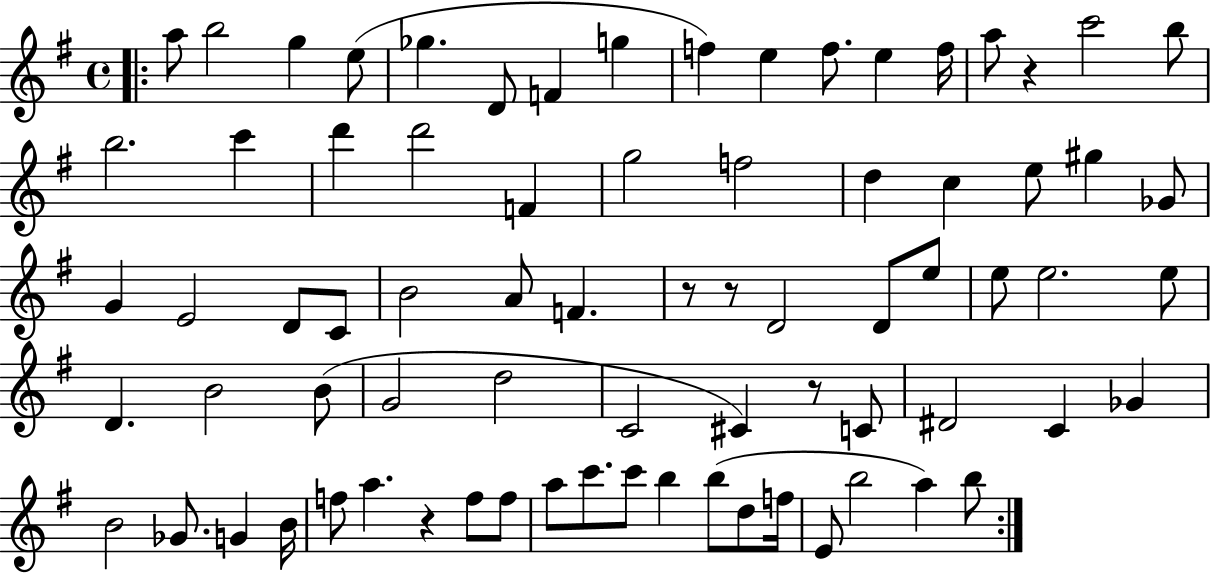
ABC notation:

X:1
T:
M:C
L:1/8
K:G
|: a b4 g2 (e | _g3 D =F2 =g2 | =f2) e2 =f3/2 e2 =f/2 | a z2 c'4 b |
b6 c'2 | d'2 d'4 =F2 | g4 =f4 | d2 c2 e ^g2 _G |
G2 E4 D C | B4 A =F3 | z z D4 D e | e e6 e |
D3 B4 (B | G4 d4 | C4 ^C2) z =C | ^D4 C2 _G2 |
B4 _G3/2 =G2 B/2 | =f a3 z2 =f =f | a c'3/2 c' b2 (b d =f/2 | E b4 a2) b :|